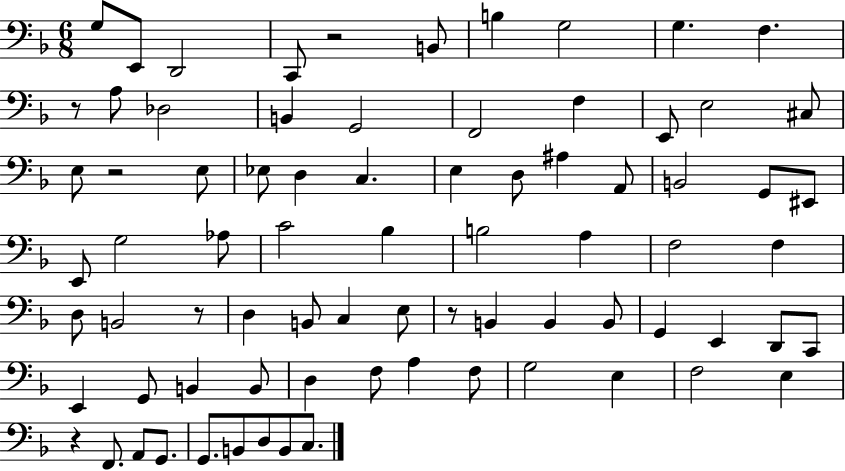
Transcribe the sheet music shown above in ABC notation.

X:1
T:
M:6/8
L:1/8
K:F clef=bass
G, E,, D,,4 | C,, z4 =B,, | =B,2 G,4 | G,3 F,3 |
z A, _D,4 | =B,,2 G,,4 | F,,4 F,2 | E,, E,4 ^C, |
E, z4 E, | _E, D,2 C,3 | E,2 D, ^A,2 =A,, | =B,,4 G,, ^E,, |
E,, G,4 _A, | C4 B,2 | =B,4 A,2 | F,4 F,2 |
D, =B,,4 z | D,2 =B,, C,2 E, | z =B,,2 =B,,2 =B,, | G,,2 E,,2 D,, C,, |
E,,2 G,, =B,,2 =B,, | D,2 F, A,2 F, | G,4 E,2 | F,4 E,2 |
z2 F,,3/2 A,, G,,3/2 | G,,3/2 =B,, D, =B,, C,3/2 |]